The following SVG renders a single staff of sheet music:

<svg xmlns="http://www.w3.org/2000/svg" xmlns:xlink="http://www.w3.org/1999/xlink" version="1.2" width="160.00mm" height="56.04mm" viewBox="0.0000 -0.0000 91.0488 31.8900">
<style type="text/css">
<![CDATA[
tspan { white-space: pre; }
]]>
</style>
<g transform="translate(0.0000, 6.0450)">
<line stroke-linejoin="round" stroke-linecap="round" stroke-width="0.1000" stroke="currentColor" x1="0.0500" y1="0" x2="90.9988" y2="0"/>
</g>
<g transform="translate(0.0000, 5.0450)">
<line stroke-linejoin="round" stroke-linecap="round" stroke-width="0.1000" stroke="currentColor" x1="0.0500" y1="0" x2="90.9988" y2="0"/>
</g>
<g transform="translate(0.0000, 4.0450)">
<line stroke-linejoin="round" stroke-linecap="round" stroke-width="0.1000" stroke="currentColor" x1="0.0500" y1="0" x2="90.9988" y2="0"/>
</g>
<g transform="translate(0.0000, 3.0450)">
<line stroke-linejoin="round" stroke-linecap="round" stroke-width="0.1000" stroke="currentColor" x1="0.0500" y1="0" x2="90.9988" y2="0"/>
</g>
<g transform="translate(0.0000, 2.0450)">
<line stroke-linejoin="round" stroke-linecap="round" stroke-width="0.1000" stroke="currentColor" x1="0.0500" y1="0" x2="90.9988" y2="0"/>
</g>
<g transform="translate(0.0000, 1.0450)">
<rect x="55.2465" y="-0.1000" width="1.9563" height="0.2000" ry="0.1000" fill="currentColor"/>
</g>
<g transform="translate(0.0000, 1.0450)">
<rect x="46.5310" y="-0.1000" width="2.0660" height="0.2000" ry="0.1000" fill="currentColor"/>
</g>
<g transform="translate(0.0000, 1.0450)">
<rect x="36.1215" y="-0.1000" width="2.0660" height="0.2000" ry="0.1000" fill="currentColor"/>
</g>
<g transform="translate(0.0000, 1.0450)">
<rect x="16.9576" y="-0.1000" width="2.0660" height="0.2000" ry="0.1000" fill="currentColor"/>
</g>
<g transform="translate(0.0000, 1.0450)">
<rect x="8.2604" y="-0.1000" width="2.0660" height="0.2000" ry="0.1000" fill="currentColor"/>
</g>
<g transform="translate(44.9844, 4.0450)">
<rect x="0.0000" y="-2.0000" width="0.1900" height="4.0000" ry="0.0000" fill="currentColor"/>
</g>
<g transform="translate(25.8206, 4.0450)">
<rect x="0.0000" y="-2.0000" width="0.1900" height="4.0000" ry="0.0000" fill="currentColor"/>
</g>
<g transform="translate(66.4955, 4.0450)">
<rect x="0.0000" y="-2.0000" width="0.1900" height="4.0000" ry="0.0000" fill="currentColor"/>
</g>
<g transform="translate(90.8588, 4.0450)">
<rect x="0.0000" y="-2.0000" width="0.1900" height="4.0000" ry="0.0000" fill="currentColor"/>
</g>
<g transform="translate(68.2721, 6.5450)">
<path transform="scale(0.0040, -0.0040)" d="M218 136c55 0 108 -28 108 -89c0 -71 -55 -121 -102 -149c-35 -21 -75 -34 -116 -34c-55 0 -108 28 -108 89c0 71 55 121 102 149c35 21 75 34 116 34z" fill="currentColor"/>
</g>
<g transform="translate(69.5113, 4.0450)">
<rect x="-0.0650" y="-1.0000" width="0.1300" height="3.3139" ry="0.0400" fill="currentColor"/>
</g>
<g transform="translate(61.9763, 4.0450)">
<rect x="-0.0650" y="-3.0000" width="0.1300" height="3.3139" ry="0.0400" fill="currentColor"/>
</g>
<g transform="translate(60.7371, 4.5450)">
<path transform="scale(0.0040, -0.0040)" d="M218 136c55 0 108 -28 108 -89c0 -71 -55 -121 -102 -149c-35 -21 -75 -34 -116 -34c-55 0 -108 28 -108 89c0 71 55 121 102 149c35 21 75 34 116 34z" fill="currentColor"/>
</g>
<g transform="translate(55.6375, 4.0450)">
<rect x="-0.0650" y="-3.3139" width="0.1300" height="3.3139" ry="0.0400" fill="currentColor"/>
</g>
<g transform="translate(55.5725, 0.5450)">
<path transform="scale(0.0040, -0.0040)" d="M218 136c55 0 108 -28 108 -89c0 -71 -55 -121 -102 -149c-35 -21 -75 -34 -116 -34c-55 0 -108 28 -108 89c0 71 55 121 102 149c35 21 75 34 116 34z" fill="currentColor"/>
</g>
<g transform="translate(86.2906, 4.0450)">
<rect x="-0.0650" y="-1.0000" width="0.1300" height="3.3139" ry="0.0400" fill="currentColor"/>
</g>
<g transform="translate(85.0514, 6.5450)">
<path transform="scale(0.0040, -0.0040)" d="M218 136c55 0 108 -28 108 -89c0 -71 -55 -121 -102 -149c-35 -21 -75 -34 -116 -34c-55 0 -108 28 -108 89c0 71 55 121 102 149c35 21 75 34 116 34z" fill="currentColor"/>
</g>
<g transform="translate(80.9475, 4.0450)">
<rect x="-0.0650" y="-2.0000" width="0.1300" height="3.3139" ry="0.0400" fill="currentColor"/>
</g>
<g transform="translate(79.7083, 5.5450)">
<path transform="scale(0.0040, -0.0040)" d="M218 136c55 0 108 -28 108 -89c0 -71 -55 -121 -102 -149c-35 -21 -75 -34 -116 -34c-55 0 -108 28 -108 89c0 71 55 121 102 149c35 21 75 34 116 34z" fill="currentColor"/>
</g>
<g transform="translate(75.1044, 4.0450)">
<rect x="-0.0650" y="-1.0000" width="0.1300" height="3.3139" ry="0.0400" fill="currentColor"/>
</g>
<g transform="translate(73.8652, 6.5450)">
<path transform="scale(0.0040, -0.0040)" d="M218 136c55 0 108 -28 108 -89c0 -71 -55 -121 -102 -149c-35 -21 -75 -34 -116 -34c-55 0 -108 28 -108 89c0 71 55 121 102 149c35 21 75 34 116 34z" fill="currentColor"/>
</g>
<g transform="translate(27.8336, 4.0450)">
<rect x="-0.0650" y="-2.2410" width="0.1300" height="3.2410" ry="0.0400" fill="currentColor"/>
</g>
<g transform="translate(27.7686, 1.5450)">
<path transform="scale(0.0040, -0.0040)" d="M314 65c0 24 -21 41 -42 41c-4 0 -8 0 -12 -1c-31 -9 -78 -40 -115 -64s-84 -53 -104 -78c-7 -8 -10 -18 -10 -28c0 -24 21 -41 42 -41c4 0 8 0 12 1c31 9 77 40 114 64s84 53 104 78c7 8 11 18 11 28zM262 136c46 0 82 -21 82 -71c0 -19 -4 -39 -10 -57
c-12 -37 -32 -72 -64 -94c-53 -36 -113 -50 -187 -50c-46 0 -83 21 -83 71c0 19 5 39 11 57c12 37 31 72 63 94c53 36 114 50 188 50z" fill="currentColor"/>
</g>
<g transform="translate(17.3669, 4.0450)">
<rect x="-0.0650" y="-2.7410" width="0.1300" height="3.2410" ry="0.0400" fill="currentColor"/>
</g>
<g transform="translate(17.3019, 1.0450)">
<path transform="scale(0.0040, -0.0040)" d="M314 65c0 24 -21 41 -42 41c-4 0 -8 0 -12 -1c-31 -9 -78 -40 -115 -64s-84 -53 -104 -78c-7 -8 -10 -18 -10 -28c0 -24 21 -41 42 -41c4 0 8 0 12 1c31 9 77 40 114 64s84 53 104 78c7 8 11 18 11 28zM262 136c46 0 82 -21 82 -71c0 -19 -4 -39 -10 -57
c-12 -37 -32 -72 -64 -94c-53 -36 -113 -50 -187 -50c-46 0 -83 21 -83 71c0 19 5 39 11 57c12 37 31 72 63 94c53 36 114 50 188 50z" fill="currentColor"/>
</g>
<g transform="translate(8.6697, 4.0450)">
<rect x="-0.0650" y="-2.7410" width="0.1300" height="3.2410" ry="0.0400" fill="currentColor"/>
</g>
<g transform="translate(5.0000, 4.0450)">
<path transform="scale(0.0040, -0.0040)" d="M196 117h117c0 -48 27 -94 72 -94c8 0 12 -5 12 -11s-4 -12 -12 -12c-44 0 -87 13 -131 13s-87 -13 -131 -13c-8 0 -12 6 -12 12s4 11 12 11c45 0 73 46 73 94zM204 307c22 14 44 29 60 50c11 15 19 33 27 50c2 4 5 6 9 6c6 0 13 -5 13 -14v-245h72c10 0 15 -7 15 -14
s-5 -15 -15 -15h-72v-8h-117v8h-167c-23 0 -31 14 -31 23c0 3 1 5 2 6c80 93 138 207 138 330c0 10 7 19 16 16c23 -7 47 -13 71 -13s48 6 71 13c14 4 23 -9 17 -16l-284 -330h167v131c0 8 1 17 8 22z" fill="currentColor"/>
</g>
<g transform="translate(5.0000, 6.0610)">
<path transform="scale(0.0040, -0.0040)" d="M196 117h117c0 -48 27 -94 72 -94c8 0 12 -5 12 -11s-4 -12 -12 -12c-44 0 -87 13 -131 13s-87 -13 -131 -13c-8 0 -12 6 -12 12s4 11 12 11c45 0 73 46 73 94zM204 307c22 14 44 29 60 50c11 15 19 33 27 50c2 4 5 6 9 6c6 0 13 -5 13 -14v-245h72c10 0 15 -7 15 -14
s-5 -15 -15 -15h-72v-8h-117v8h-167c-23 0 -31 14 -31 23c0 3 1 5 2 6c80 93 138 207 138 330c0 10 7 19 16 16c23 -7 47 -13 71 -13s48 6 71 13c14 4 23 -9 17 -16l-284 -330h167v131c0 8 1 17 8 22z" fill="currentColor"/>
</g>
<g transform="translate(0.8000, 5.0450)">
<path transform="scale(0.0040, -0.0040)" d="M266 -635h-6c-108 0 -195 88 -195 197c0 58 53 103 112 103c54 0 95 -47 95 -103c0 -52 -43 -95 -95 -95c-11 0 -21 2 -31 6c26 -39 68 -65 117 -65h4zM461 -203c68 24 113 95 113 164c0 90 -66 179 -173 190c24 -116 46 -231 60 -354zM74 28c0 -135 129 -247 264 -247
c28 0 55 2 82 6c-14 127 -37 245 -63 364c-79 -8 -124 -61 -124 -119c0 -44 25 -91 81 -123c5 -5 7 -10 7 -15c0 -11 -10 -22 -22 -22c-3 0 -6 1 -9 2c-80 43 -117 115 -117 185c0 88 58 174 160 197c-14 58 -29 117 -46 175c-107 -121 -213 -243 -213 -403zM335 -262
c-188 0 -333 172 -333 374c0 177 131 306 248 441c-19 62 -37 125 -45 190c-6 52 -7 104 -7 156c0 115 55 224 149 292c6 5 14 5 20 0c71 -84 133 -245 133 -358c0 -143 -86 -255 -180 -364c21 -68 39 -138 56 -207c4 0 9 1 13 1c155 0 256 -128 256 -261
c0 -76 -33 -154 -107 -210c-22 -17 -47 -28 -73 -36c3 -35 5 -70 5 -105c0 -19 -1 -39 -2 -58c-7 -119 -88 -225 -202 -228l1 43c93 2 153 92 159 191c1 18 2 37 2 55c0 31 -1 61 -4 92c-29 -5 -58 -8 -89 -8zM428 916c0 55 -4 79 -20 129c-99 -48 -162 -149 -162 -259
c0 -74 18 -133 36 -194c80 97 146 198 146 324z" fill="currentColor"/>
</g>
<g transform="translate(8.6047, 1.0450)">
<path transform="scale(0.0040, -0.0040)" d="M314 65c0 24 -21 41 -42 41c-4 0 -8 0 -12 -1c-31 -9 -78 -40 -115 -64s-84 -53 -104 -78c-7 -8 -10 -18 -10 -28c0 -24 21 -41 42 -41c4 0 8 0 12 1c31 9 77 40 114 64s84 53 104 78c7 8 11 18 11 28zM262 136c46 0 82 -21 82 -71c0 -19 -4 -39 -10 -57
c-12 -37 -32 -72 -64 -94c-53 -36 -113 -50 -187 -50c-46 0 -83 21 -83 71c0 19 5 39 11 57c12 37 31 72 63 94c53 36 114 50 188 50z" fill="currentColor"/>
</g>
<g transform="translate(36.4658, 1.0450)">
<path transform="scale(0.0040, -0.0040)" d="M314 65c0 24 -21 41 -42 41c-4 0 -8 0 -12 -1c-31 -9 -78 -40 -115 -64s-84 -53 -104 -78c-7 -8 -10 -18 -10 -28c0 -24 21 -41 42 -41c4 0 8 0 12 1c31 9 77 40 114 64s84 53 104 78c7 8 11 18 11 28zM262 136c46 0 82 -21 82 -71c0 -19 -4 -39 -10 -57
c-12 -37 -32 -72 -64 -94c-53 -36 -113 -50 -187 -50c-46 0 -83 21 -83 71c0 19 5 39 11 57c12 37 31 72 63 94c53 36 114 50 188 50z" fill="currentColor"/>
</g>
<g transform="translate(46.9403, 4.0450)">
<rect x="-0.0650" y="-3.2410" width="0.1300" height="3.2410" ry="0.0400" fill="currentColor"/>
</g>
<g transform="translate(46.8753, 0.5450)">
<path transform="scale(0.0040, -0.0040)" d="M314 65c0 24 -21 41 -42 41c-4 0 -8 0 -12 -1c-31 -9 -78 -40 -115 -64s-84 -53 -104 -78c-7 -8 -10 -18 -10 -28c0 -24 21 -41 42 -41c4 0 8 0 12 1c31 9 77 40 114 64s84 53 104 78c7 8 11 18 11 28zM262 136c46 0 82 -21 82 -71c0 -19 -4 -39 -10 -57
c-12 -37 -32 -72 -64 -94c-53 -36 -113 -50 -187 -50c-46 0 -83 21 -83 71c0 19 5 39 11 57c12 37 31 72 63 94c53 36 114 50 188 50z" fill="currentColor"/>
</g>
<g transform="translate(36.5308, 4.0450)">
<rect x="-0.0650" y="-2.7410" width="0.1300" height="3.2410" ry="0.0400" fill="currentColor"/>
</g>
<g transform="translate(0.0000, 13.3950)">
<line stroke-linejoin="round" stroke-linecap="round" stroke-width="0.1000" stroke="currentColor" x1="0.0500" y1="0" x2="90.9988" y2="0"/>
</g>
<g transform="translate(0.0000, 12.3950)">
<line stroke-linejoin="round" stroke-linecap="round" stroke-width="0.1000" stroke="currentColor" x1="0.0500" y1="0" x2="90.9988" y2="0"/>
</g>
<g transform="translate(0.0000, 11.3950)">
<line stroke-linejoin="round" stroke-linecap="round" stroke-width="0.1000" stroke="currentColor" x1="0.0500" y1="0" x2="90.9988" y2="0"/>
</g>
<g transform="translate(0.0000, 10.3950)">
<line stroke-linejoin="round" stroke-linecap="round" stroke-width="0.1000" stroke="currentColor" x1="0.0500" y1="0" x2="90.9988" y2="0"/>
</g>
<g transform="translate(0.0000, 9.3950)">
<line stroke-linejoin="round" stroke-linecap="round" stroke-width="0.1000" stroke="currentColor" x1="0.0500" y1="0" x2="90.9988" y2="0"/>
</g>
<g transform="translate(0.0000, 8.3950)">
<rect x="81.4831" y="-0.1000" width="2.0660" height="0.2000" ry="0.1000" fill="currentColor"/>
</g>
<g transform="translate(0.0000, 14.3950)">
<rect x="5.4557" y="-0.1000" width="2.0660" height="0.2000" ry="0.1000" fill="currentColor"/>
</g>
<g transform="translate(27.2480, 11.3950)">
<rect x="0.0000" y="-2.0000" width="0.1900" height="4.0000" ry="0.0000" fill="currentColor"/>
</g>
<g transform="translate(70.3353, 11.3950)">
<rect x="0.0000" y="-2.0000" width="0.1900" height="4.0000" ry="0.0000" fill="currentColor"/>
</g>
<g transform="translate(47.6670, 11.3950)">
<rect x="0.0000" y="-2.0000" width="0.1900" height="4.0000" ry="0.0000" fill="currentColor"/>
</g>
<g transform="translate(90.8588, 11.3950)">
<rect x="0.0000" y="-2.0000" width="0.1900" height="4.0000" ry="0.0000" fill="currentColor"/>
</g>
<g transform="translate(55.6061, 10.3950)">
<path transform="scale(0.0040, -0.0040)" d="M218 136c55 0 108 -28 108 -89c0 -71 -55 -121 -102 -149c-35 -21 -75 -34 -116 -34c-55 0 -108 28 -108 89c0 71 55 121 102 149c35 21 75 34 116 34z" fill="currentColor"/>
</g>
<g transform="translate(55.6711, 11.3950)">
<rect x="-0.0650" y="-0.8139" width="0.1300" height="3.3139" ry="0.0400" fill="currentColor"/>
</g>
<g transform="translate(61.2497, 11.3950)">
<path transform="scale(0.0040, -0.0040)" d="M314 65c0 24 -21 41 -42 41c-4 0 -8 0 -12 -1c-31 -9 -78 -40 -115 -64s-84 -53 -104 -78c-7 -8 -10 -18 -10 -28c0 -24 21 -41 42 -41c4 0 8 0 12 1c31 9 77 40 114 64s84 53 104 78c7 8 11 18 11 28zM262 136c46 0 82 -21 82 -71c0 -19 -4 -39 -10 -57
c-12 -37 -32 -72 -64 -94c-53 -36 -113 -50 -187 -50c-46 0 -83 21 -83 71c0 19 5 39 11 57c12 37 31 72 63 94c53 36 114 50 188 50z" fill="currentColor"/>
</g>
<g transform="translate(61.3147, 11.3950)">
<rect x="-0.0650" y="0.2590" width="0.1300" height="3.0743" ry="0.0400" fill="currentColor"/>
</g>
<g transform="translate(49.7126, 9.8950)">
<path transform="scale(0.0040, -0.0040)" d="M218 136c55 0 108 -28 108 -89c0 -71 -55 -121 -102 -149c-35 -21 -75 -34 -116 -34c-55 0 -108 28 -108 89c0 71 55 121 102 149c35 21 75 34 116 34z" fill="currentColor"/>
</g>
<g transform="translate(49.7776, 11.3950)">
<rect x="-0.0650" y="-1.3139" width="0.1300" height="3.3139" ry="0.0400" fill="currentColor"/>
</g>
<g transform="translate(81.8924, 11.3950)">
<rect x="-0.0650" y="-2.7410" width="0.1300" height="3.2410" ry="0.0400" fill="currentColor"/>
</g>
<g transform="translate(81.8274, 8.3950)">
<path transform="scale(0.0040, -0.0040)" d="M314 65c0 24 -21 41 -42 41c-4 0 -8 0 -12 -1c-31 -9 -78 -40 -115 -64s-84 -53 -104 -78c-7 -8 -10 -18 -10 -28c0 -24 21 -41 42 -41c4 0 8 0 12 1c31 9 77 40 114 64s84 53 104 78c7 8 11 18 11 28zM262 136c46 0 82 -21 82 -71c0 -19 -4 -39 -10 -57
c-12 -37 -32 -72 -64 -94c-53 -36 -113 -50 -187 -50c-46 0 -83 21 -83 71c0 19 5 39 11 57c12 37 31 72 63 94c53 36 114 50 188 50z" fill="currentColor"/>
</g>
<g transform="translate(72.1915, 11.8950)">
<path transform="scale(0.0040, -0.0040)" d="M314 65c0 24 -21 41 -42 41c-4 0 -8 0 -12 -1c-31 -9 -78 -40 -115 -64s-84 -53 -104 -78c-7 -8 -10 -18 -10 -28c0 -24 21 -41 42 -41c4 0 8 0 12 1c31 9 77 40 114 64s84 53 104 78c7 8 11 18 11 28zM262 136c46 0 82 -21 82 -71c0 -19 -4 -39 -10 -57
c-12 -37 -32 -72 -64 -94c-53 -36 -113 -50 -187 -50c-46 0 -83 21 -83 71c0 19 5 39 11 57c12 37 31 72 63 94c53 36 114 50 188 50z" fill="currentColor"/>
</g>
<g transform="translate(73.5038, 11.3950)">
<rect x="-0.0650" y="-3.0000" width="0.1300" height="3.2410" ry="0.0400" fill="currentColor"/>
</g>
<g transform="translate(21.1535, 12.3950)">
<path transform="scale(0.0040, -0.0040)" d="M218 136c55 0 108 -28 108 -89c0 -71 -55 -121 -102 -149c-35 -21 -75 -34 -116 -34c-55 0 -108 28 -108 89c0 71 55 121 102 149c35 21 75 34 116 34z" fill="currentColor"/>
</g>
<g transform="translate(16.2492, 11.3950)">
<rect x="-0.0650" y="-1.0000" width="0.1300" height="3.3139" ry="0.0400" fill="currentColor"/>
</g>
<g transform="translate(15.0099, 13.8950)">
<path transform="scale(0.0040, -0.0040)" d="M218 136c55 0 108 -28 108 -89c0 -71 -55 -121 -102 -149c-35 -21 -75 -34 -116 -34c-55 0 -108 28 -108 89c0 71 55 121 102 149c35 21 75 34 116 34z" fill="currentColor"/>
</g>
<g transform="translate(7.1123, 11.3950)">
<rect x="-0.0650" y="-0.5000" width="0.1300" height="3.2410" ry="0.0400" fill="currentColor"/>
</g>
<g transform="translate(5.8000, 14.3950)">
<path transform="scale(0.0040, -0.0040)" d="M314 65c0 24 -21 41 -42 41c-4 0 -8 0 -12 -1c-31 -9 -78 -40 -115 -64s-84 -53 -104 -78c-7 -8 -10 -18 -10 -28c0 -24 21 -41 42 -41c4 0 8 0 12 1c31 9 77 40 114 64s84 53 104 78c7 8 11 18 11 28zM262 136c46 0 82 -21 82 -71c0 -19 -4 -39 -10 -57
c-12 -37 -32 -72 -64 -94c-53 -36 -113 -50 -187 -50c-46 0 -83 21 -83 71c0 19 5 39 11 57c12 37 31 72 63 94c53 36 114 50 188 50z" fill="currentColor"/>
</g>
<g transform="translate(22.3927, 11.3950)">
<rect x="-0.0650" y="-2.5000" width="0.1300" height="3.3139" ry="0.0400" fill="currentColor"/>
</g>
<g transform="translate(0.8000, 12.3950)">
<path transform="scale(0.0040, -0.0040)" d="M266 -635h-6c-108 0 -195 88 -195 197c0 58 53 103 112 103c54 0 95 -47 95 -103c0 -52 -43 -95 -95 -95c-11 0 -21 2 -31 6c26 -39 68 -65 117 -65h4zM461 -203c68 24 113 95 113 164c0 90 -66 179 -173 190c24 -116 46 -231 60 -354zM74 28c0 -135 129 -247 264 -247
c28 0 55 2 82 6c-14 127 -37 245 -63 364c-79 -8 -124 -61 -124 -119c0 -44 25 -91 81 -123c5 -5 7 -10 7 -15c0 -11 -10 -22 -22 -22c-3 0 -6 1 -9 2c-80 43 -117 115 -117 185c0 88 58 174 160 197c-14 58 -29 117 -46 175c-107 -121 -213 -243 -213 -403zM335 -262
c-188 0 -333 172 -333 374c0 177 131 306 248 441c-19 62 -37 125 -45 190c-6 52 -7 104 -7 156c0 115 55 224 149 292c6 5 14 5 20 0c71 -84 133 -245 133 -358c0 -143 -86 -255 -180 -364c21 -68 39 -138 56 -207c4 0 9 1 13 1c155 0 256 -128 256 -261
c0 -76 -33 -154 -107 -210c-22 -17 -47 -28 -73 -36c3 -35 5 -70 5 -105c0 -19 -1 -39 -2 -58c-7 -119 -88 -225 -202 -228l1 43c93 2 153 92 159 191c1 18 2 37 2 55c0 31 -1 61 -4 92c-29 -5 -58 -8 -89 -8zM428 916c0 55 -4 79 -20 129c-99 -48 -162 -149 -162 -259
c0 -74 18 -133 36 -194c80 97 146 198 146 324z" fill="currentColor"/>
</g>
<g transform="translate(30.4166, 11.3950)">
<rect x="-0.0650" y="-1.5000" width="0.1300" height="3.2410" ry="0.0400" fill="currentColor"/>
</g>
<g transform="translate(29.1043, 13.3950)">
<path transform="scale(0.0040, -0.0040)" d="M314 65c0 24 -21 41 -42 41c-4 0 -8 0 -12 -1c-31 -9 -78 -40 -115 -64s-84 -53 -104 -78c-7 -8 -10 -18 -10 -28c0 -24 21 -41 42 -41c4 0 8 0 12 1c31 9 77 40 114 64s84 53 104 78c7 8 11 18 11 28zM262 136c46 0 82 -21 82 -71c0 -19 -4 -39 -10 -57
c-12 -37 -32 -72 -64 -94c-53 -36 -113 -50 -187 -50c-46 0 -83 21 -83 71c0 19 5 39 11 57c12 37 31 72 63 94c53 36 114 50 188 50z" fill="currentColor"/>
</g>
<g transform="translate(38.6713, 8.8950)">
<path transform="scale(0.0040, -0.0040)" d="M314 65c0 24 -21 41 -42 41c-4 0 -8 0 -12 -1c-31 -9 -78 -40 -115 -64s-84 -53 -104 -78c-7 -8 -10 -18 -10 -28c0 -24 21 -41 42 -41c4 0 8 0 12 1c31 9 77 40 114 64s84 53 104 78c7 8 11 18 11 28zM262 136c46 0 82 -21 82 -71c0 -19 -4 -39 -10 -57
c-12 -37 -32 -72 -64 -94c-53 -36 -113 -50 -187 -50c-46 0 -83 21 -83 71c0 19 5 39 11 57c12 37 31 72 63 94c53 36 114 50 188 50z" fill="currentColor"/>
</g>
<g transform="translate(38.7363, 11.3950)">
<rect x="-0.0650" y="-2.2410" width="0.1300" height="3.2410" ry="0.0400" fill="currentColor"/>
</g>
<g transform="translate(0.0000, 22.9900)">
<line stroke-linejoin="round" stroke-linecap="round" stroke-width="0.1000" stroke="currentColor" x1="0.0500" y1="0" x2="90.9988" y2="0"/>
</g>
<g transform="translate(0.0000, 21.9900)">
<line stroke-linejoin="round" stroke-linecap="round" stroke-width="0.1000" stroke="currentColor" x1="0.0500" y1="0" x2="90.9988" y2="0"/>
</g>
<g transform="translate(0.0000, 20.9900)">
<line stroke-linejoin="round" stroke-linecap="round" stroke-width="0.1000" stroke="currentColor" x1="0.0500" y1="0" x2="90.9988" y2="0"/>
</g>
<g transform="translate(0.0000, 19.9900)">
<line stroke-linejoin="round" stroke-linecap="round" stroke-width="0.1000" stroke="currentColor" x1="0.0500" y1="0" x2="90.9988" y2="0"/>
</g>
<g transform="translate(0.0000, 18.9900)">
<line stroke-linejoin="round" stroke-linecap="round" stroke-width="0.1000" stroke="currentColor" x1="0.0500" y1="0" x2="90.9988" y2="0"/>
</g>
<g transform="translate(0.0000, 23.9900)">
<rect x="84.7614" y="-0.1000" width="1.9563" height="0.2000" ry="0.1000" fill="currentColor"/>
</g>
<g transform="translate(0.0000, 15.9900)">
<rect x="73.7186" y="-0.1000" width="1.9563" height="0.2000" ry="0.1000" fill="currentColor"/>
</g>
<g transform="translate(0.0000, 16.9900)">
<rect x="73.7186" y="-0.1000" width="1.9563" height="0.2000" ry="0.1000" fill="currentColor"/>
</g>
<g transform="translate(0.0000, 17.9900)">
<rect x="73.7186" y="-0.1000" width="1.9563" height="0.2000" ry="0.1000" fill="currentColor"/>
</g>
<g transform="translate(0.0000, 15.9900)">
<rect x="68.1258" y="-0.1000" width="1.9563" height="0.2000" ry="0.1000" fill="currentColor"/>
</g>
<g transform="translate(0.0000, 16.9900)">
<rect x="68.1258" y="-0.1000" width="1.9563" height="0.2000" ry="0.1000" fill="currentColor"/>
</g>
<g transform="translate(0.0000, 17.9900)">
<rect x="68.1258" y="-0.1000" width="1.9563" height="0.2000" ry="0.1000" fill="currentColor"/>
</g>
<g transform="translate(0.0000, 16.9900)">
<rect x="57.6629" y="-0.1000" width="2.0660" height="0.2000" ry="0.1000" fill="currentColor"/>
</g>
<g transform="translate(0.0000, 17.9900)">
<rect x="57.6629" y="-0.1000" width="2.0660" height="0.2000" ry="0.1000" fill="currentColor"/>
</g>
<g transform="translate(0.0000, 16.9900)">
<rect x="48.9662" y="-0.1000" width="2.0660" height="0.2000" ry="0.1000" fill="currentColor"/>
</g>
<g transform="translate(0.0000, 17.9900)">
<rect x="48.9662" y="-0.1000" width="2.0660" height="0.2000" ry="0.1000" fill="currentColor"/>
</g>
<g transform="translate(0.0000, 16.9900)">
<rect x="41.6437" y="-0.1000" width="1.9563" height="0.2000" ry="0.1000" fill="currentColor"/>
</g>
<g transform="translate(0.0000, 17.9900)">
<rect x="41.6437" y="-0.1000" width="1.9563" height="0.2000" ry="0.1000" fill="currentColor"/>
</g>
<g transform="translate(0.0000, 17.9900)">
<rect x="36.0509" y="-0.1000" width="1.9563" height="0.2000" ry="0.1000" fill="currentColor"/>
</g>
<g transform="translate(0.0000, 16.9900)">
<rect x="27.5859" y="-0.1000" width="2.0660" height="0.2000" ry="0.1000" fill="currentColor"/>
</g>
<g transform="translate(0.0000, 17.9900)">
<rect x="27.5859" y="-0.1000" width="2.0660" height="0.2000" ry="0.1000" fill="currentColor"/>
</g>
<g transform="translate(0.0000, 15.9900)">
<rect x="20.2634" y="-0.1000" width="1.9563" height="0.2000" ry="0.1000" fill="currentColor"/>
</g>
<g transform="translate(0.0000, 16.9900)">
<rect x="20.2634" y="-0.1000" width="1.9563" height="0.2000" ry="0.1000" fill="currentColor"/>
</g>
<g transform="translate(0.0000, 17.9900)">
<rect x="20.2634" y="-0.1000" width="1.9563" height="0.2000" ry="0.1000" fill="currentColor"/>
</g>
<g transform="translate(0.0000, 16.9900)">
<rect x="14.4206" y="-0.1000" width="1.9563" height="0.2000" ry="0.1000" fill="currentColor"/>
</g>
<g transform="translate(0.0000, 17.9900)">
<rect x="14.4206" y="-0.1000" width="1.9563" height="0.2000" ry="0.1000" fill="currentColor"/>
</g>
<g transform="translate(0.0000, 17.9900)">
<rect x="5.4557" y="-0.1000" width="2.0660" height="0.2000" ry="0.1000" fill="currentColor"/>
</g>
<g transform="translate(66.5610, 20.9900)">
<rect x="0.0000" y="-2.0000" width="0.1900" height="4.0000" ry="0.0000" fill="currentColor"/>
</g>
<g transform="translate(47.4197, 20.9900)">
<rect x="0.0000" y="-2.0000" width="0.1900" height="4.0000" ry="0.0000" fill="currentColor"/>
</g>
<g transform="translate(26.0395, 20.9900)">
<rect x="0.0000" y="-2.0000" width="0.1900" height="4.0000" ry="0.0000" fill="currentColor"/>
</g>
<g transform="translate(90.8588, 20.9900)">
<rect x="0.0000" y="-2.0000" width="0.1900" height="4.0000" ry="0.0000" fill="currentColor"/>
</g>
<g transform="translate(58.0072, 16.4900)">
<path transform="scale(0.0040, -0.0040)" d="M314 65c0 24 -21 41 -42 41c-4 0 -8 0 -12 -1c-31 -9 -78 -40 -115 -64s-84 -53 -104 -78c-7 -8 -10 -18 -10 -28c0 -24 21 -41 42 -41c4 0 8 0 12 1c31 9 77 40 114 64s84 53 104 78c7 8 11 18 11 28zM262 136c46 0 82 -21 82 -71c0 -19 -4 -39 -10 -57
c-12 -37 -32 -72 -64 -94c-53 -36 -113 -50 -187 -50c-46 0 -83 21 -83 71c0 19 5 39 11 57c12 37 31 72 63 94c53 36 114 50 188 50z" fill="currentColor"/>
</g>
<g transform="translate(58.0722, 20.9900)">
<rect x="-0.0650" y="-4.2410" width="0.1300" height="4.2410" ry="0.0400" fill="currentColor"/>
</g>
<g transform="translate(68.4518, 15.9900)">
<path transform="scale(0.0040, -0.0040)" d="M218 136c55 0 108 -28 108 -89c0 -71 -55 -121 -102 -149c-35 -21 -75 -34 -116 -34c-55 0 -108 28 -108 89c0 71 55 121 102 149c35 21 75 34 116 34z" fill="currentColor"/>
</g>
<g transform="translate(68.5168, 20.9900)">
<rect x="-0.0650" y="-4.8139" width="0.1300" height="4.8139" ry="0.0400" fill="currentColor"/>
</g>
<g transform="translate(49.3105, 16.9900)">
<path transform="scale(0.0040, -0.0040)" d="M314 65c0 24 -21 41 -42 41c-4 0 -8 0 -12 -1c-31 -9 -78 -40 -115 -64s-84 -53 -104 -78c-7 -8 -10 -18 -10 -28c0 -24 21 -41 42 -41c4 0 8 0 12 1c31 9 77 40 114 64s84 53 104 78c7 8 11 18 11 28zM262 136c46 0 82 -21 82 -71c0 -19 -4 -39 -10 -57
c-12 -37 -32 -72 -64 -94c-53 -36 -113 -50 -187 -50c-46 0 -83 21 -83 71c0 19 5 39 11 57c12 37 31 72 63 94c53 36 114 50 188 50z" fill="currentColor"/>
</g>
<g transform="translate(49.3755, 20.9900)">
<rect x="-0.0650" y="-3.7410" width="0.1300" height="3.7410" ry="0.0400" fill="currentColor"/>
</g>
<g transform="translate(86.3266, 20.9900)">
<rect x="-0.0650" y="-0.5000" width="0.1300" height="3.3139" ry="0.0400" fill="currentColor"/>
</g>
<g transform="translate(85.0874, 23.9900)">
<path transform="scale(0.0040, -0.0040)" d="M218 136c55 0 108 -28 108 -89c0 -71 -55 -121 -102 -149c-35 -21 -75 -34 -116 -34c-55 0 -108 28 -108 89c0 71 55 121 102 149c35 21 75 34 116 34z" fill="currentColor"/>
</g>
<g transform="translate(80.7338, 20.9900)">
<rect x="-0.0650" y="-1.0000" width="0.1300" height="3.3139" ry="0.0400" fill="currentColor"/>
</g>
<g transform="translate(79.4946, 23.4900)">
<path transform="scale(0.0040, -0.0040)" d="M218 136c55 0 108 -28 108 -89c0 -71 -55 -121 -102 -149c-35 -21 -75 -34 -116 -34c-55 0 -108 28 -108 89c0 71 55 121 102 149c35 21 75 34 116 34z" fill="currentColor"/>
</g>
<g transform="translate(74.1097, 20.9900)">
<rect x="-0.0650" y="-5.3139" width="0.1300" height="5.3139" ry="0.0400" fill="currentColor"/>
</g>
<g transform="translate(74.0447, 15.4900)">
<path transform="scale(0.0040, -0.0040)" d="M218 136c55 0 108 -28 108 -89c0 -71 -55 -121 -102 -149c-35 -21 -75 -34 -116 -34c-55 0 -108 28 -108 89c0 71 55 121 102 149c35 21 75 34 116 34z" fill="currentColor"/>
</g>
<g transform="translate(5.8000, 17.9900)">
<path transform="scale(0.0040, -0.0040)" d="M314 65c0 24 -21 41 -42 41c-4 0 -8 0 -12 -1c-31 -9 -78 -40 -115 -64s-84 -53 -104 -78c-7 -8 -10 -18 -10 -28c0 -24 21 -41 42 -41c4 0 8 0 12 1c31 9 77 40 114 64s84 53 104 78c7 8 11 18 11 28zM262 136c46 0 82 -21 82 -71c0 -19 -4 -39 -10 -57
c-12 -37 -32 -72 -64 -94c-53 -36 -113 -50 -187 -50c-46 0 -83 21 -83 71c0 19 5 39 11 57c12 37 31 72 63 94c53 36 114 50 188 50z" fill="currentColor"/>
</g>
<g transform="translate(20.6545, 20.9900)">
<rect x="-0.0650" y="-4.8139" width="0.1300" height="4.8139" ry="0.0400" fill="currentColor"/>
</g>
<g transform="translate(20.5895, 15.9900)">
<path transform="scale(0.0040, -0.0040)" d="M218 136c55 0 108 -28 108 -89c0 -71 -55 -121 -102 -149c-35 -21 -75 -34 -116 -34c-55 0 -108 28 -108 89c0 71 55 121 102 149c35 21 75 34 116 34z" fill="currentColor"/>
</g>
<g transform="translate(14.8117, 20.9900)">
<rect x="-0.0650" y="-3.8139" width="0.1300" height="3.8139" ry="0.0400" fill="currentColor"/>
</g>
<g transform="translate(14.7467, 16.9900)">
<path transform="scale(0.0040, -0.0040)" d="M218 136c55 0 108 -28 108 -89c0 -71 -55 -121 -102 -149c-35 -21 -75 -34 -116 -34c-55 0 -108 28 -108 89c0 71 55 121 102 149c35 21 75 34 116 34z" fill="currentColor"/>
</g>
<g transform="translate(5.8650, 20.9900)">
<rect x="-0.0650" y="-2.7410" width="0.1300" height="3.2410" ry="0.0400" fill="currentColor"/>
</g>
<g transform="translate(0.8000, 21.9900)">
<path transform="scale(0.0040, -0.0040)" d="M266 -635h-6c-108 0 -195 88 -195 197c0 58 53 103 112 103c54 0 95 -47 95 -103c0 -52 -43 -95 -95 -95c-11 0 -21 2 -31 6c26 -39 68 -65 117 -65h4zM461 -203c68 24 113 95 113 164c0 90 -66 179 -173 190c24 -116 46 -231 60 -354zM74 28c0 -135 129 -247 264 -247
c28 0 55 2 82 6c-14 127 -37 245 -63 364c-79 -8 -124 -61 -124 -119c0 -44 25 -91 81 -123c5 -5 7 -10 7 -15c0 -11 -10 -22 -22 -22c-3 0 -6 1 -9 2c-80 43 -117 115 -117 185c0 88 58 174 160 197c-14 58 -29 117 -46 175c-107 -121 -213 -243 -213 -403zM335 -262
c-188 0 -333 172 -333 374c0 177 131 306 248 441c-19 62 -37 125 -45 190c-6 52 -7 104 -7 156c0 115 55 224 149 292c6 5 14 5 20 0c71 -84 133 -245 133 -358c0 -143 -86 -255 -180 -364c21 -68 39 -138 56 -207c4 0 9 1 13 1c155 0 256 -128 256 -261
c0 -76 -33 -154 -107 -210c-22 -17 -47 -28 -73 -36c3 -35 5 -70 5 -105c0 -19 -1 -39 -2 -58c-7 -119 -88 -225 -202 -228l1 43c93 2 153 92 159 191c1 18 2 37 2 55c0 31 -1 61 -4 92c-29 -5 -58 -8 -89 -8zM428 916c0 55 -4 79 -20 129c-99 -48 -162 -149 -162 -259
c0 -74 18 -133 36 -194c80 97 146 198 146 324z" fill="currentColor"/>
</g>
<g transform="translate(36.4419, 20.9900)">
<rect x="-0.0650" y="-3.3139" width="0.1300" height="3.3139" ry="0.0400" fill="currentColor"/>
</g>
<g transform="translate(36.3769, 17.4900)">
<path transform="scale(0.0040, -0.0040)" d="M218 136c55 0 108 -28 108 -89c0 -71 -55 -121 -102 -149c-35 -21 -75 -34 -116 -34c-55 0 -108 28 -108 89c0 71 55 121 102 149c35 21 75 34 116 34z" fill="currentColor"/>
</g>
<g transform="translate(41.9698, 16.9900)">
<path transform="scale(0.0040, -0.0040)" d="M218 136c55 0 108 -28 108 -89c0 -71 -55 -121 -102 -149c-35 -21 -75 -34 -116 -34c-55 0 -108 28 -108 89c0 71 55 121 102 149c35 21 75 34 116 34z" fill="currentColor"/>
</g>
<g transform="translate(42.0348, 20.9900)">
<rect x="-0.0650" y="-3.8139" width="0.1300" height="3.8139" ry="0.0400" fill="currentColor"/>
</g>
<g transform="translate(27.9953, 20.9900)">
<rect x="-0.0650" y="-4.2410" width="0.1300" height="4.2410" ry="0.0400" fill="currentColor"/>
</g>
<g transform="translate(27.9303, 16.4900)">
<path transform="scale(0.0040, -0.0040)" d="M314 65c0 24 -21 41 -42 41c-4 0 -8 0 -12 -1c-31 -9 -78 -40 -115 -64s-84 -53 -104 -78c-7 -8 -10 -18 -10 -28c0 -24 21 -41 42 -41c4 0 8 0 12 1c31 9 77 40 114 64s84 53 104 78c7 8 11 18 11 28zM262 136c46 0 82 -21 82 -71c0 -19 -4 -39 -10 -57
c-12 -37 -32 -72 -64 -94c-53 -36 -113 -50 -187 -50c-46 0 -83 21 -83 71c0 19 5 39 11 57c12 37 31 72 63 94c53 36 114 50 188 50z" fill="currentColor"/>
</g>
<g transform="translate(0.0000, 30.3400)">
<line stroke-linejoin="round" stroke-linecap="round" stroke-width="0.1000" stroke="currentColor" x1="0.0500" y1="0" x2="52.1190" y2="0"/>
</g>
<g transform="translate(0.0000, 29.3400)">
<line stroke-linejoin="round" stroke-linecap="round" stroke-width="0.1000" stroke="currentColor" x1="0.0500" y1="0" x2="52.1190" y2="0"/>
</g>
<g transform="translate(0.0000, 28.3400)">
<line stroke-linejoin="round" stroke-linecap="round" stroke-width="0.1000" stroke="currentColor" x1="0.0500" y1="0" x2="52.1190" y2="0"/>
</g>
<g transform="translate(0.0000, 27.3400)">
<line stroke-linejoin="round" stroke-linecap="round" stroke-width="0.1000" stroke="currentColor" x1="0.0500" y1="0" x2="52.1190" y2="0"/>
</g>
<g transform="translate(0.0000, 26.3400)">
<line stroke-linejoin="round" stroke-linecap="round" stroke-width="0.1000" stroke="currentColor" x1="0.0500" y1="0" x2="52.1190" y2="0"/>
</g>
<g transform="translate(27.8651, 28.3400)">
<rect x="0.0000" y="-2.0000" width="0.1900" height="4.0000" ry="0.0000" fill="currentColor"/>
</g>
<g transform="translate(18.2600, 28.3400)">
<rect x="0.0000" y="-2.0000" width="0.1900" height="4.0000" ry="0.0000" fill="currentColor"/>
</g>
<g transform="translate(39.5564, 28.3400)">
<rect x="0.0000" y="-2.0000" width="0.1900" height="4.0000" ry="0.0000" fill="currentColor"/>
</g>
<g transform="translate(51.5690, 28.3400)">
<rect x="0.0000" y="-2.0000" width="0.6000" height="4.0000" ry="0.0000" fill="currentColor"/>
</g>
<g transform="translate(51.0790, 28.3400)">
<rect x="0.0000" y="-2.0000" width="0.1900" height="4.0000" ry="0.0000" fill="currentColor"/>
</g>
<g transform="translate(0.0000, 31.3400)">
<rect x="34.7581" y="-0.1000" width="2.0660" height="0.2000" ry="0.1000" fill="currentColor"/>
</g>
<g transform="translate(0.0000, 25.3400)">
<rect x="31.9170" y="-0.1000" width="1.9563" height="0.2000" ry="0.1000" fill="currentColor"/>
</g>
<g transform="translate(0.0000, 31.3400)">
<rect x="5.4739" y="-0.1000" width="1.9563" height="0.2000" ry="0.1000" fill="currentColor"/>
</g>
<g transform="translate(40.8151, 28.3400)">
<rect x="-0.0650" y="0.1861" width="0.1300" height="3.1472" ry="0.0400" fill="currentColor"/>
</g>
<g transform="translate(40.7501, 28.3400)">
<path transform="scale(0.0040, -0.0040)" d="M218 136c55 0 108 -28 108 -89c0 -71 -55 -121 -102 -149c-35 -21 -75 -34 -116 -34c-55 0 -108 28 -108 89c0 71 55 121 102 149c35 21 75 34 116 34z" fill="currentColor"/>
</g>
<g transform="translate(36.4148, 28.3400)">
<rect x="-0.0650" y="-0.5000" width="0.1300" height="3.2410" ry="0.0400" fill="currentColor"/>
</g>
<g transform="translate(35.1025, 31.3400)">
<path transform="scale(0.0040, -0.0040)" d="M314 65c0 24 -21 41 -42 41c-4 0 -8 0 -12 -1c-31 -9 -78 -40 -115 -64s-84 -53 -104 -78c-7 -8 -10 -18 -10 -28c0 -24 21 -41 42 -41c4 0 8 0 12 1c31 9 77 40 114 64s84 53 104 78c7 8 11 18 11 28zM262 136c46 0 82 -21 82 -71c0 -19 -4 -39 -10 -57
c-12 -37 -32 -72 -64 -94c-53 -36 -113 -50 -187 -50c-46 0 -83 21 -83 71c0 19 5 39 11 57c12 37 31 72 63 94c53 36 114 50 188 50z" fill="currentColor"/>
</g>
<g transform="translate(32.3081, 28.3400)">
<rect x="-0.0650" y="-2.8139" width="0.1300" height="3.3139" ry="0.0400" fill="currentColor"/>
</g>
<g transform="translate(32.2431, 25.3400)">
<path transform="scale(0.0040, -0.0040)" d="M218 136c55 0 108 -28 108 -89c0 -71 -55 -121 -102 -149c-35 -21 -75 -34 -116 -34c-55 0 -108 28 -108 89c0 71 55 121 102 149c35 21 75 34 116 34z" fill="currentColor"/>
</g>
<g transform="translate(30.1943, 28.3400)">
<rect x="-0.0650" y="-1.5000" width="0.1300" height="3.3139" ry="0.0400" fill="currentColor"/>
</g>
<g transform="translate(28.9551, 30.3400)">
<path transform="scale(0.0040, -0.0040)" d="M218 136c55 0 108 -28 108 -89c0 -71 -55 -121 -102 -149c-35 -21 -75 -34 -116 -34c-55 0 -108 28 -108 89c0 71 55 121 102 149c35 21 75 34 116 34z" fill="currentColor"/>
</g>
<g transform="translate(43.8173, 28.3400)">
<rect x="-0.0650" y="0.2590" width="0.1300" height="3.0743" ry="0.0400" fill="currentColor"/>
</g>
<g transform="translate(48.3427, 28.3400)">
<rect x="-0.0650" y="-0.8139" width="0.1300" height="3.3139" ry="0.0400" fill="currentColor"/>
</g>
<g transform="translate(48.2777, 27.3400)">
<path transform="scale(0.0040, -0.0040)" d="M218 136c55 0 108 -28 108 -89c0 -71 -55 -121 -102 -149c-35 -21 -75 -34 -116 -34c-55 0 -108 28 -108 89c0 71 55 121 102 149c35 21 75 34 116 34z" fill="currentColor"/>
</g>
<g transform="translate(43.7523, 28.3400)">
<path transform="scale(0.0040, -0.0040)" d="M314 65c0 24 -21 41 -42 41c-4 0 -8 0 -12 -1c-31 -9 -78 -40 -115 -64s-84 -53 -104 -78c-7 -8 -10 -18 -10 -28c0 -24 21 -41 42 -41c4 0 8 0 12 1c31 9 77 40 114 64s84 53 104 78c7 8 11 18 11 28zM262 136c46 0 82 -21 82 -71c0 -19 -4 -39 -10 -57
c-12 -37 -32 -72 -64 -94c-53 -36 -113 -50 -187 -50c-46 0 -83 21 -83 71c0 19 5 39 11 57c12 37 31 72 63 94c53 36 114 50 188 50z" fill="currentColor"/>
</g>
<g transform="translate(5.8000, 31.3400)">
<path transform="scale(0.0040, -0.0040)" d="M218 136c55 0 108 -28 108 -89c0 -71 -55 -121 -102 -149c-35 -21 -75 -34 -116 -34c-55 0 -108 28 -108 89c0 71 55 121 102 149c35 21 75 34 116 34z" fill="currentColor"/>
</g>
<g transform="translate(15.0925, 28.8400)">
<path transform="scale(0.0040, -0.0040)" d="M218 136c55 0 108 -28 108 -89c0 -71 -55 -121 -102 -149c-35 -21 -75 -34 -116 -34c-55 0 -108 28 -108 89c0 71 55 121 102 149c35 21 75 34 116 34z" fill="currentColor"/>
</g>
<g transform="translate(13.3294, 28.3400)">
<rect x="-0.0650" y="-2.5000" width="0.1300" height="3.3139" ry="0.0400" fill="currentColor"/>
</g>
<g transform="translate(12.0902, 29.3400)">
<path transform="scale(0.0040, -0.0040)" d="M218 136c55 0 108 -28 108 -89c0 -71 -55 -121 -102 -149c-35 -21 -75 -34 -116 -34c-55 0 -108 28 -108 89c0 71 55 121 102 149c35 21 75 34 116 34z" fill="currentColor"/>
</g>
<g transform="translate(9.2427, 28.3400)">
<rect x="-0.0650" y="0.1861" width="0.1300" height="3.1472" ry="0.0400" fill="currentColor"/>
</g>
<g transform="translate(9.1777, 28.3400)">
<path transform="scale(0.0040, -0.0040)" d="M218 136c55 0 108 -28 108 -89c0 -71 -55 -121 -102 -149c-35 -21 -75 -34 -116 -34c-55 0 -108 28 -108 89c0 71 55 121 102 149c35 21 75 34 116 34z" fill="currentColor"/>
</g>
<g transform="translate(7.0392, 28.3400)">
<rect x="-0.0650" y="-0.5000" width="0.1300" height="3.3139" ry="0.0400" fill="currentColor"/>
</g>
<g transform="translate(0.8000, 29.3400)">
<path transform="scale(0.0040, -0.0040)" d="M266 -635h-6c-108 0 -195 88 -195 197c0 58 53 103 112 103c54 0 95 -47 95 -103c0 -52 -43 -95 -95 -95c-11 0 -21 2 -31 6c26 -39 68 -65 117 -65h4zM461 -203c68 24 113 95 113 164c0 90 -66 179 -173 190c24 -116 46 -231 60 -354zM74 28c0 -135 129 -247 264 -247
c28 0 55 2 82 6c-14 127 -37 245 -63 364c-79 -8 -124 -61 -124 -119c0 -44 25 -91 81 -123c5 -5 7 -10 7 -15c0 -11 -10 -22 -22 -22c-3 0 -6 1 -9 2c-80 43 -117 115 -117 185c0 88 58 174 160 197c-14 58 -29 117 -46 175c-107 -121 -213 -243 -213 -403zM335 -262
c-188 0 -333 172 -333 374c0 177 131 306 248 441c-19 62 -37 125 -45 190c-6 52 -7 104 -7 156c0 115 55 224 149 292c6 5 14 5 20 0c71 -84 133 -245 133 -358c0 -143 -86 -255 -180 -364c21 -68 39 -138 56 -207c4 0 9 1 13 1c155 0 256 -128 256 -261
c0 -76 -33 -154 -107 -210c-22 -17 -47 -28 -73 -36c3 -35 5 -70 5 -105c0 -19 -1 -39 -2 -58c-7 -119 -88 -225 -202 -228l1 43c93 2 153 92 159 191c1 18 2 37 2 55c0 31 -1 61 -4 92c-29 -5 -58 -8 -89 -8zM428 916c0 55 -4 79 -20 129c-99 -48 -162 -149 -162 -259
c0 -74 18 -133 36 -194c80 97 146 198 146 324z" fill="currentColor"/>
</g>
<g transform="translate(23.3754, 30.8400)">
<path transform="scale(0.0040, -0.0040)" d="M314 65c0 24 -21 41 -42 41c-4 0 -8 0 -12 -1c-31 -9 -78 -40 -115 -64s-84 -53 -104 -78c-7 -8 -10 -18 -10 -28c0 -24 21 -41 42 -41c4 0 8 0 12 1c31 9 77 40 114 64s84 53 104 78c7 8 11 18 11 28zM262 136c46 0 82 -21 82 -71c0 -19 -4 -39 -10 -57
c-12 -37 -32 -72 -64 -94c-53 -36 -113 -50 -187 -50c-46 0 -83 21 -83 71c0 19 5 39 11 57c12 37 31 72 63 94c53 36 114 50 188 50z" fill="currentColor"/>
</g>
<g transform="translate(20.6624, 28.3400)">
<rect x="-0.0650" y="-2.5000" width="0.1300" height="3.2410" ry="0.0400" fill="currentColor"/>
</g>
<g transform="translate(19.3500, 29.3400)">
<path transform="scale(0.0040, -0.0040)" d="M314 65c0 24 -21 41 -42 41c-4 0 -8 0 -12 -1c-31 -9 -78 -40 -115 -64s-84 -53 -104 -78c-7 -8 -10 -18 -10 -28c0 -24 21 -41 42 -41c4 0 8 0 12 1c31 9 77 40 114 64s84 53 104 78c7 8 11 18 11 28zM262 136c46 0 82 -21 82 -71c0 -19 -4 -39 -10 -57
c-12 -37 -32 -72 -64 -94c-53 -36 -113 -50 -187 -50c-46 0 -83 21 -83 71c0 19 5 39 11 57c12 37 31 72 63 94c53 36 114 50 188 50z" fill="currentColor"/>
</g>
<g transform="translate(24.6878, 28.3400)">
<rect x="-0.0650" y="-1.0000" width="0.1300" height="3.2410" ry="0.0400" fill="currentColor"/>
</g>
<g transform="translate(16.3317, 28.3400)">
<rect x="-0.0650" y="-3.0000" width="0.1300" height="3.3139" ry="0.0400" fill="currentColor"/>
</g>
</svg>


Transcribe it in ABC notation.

X:1
T:
M:4/4
L:1/8
K:C
a4 a4 | g4 a4 | b4 b2 A2 | D2 D2 F2 D2 |
C4 D2 G2 | E4 g4 | e2 d2 B4 | A4 a4 |
a4 c'2 e'2 | d'4 b2 c'2 | c'4 d'4 | e'2 f'2 D2 C2 |
C2 B2 G2 A2 | G4 D4 | E2 a2 C4 | B2 B4 d2 |]